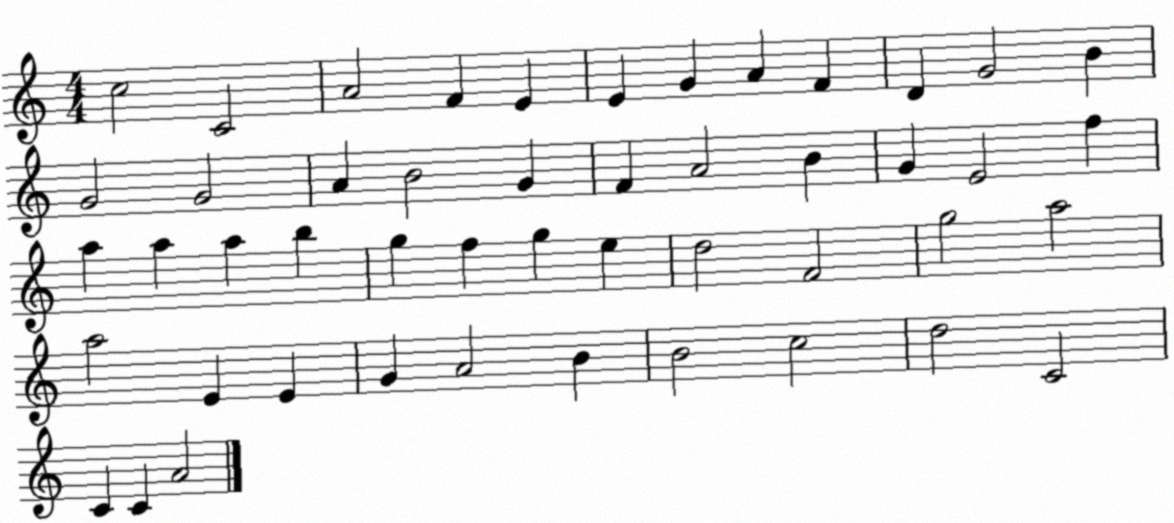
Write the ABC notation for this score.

X:1
T:
M:4/4
L:1/8
K:C
c4 C4 | A4 F2 E2 | E2 G2 A2 F2 | D2 G4 B2 |
G4 G4 | A2 B4 G2 | F2 A4 B2 | G2 E4 f2 |
a2 a2 a2 b2 | g2 f2 g2 e2 | d4 F4 | g4 a4 |
a4 E2 E2 | G2 A4 B2 | B4 c4 | d4 C4 |
C2 C2 A4 |]